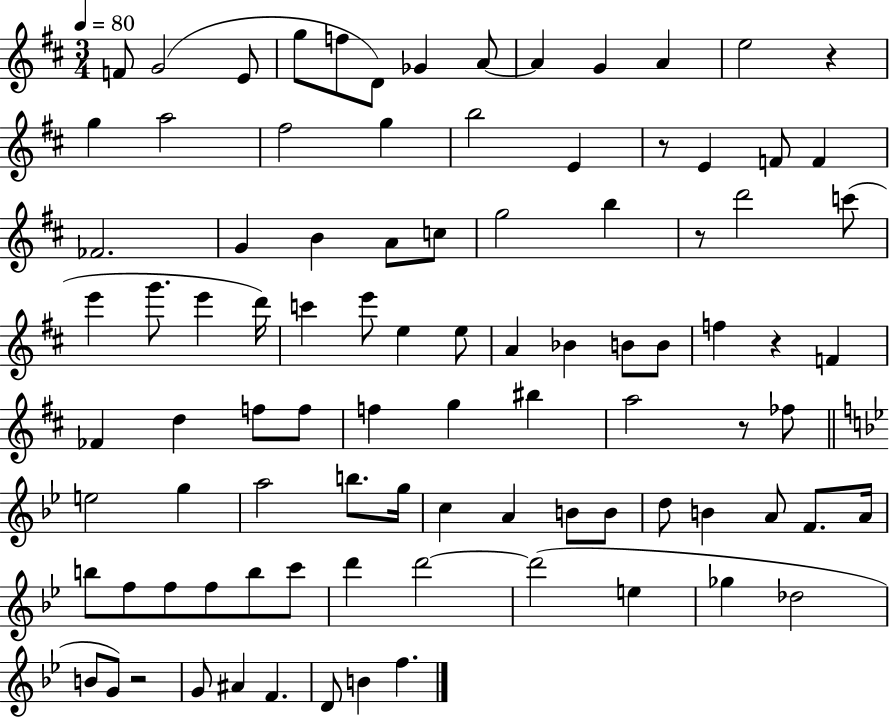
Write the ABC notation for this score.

X:1
T:
M:3/4
L:1/8
Q:1/4=80
K:D
=F (G4 E | g =f D) _G2 A- | A2 G2 A2 | e4 z2 |
g2 a4 | f4 g2 | b4 E2 | z E2 =F =F2 |
_F6 | G2 B2 A =c | g4 b2 | z d'4 (=c' |
e'2 g'3/2 e'2 d'/2) | =c'2 e' e2 e | A2 _B2 =B =B | =f2 z2 =F2 |
_F2 d2 =f =f | =f2 g2 ^b2 | a4 z _f ||
K:Bb
=e4 g2 | a4 =b3/2 g/2 | c2 A2 =B =B | d =B2 A F3/2 A/2 |
=b f f f =b c' | d'2 d'4- | (d'4 =e2 | _g2 _d4 |
=B G) z4 | G ^A2 F3 | D =B2 f3 |]